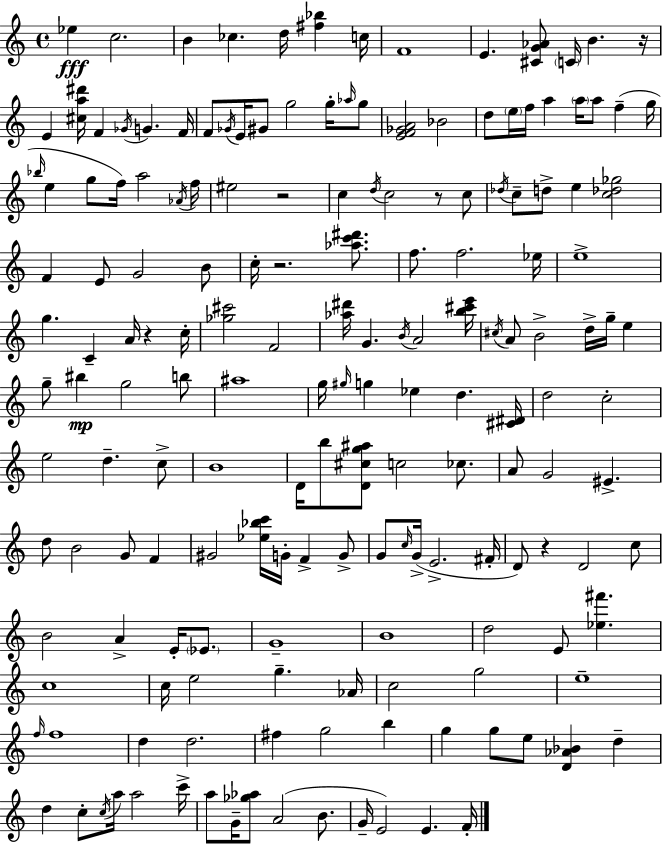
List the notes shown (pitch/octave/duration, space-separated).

Eb5/q C5/h. B4/q Cb5/q. D5/s [F#5,Bb5]/q C5/s F4/w E4/q. [C#4,G4,Ab4]/e C4/s B4/q. R/s E4/q [C#5,A5,D#6]/s F4/q {Gb4/s} G4/q. F4/s F4/e {Gb4/s} E4/s G#4/e G5/h G5/s {Ab5/s} G5/e [E4,F4,Gb4,A4]/h Bb4/h D5/e E5/s F5/s A5/q A5/s A5/e F5/q G5/s {Bb5/s} E5/q G5/e F5/s A5/h {Ab4/s} F5/s E#5/h R/h C5/q {D5/s} C5/h R/e C5/e {Db5/s} C5/e D5/e E5/q [C5,Db5,Gb5]/h F4/q E4/e G4/h B4/e C5/s R/h. [Ab5,C6,D#6]/e. F5/e. F5/h. Eb5/s E5/w G5/q. C4/q A4/s R/q C5/s [Gb5,C#6]/h F4/h [Ab5,D#6]/s G4/q. {B4/s} A4/h [B5,C#6,E6]/s {C#5/s} A4/e B4/h D5/s G5/s E5/q G5/e B#5/q G5/h B5/e A#5/w G5/s {G#5/s} G5/q Eb5/q D5/q. [C#4,D#4]/s D5/h C5/h E5/h D5/q. C5/e B4/w D4/s B5/e [D4,C#5,G5,A#5]/e C5/h Cb5/e. A4/e G4/h E#4/q. D5/e B4/h G4/e F4/q G#4/h [Eb5,Bb5,C6]/s G4/s F4/q G4/e G4/e {C5/s} G4/s E4/h. F#4/s D4/e R/q D4/h C5/e B4/h A4/q E4/s Eb4/e. G4/w B4/w D5/h E4/e [Eb5,F#6]/q. C5/w C5/s E5/h G5/q. Ab4/s C5/h G5/h E5/w {F5/s} F5/w D5/q D5/h. F#5/q G5/h B5/q G5/q G5/e E5/e [D4,Ab4,Bb4]/q D5/q D5/q C5/e {C5/s} A5/s A5/h C6/s A5/e G4/s [Gb5,Ab5]/e A4/h B4/e. G4/s E4/h E4/q. F4/s